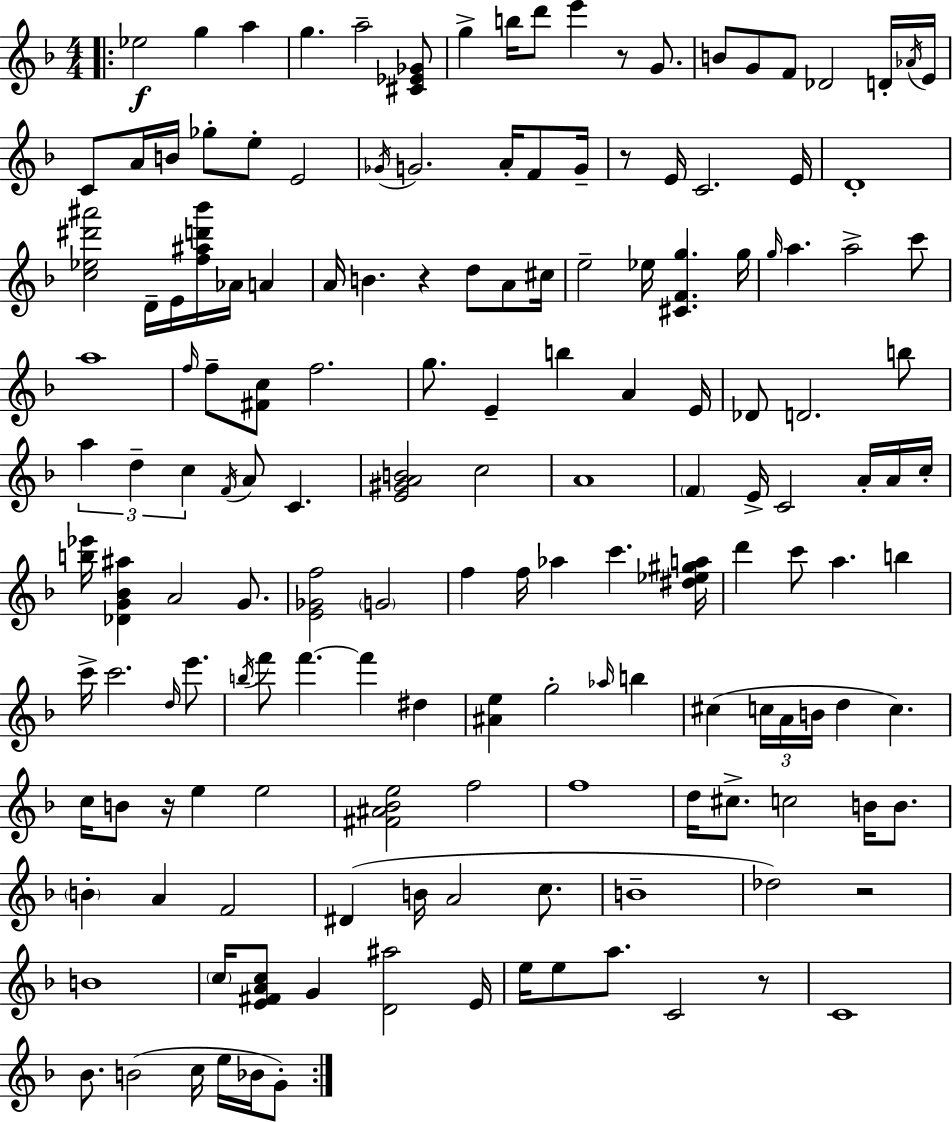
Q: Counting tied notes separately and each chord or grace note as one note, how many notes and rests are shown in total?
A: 158